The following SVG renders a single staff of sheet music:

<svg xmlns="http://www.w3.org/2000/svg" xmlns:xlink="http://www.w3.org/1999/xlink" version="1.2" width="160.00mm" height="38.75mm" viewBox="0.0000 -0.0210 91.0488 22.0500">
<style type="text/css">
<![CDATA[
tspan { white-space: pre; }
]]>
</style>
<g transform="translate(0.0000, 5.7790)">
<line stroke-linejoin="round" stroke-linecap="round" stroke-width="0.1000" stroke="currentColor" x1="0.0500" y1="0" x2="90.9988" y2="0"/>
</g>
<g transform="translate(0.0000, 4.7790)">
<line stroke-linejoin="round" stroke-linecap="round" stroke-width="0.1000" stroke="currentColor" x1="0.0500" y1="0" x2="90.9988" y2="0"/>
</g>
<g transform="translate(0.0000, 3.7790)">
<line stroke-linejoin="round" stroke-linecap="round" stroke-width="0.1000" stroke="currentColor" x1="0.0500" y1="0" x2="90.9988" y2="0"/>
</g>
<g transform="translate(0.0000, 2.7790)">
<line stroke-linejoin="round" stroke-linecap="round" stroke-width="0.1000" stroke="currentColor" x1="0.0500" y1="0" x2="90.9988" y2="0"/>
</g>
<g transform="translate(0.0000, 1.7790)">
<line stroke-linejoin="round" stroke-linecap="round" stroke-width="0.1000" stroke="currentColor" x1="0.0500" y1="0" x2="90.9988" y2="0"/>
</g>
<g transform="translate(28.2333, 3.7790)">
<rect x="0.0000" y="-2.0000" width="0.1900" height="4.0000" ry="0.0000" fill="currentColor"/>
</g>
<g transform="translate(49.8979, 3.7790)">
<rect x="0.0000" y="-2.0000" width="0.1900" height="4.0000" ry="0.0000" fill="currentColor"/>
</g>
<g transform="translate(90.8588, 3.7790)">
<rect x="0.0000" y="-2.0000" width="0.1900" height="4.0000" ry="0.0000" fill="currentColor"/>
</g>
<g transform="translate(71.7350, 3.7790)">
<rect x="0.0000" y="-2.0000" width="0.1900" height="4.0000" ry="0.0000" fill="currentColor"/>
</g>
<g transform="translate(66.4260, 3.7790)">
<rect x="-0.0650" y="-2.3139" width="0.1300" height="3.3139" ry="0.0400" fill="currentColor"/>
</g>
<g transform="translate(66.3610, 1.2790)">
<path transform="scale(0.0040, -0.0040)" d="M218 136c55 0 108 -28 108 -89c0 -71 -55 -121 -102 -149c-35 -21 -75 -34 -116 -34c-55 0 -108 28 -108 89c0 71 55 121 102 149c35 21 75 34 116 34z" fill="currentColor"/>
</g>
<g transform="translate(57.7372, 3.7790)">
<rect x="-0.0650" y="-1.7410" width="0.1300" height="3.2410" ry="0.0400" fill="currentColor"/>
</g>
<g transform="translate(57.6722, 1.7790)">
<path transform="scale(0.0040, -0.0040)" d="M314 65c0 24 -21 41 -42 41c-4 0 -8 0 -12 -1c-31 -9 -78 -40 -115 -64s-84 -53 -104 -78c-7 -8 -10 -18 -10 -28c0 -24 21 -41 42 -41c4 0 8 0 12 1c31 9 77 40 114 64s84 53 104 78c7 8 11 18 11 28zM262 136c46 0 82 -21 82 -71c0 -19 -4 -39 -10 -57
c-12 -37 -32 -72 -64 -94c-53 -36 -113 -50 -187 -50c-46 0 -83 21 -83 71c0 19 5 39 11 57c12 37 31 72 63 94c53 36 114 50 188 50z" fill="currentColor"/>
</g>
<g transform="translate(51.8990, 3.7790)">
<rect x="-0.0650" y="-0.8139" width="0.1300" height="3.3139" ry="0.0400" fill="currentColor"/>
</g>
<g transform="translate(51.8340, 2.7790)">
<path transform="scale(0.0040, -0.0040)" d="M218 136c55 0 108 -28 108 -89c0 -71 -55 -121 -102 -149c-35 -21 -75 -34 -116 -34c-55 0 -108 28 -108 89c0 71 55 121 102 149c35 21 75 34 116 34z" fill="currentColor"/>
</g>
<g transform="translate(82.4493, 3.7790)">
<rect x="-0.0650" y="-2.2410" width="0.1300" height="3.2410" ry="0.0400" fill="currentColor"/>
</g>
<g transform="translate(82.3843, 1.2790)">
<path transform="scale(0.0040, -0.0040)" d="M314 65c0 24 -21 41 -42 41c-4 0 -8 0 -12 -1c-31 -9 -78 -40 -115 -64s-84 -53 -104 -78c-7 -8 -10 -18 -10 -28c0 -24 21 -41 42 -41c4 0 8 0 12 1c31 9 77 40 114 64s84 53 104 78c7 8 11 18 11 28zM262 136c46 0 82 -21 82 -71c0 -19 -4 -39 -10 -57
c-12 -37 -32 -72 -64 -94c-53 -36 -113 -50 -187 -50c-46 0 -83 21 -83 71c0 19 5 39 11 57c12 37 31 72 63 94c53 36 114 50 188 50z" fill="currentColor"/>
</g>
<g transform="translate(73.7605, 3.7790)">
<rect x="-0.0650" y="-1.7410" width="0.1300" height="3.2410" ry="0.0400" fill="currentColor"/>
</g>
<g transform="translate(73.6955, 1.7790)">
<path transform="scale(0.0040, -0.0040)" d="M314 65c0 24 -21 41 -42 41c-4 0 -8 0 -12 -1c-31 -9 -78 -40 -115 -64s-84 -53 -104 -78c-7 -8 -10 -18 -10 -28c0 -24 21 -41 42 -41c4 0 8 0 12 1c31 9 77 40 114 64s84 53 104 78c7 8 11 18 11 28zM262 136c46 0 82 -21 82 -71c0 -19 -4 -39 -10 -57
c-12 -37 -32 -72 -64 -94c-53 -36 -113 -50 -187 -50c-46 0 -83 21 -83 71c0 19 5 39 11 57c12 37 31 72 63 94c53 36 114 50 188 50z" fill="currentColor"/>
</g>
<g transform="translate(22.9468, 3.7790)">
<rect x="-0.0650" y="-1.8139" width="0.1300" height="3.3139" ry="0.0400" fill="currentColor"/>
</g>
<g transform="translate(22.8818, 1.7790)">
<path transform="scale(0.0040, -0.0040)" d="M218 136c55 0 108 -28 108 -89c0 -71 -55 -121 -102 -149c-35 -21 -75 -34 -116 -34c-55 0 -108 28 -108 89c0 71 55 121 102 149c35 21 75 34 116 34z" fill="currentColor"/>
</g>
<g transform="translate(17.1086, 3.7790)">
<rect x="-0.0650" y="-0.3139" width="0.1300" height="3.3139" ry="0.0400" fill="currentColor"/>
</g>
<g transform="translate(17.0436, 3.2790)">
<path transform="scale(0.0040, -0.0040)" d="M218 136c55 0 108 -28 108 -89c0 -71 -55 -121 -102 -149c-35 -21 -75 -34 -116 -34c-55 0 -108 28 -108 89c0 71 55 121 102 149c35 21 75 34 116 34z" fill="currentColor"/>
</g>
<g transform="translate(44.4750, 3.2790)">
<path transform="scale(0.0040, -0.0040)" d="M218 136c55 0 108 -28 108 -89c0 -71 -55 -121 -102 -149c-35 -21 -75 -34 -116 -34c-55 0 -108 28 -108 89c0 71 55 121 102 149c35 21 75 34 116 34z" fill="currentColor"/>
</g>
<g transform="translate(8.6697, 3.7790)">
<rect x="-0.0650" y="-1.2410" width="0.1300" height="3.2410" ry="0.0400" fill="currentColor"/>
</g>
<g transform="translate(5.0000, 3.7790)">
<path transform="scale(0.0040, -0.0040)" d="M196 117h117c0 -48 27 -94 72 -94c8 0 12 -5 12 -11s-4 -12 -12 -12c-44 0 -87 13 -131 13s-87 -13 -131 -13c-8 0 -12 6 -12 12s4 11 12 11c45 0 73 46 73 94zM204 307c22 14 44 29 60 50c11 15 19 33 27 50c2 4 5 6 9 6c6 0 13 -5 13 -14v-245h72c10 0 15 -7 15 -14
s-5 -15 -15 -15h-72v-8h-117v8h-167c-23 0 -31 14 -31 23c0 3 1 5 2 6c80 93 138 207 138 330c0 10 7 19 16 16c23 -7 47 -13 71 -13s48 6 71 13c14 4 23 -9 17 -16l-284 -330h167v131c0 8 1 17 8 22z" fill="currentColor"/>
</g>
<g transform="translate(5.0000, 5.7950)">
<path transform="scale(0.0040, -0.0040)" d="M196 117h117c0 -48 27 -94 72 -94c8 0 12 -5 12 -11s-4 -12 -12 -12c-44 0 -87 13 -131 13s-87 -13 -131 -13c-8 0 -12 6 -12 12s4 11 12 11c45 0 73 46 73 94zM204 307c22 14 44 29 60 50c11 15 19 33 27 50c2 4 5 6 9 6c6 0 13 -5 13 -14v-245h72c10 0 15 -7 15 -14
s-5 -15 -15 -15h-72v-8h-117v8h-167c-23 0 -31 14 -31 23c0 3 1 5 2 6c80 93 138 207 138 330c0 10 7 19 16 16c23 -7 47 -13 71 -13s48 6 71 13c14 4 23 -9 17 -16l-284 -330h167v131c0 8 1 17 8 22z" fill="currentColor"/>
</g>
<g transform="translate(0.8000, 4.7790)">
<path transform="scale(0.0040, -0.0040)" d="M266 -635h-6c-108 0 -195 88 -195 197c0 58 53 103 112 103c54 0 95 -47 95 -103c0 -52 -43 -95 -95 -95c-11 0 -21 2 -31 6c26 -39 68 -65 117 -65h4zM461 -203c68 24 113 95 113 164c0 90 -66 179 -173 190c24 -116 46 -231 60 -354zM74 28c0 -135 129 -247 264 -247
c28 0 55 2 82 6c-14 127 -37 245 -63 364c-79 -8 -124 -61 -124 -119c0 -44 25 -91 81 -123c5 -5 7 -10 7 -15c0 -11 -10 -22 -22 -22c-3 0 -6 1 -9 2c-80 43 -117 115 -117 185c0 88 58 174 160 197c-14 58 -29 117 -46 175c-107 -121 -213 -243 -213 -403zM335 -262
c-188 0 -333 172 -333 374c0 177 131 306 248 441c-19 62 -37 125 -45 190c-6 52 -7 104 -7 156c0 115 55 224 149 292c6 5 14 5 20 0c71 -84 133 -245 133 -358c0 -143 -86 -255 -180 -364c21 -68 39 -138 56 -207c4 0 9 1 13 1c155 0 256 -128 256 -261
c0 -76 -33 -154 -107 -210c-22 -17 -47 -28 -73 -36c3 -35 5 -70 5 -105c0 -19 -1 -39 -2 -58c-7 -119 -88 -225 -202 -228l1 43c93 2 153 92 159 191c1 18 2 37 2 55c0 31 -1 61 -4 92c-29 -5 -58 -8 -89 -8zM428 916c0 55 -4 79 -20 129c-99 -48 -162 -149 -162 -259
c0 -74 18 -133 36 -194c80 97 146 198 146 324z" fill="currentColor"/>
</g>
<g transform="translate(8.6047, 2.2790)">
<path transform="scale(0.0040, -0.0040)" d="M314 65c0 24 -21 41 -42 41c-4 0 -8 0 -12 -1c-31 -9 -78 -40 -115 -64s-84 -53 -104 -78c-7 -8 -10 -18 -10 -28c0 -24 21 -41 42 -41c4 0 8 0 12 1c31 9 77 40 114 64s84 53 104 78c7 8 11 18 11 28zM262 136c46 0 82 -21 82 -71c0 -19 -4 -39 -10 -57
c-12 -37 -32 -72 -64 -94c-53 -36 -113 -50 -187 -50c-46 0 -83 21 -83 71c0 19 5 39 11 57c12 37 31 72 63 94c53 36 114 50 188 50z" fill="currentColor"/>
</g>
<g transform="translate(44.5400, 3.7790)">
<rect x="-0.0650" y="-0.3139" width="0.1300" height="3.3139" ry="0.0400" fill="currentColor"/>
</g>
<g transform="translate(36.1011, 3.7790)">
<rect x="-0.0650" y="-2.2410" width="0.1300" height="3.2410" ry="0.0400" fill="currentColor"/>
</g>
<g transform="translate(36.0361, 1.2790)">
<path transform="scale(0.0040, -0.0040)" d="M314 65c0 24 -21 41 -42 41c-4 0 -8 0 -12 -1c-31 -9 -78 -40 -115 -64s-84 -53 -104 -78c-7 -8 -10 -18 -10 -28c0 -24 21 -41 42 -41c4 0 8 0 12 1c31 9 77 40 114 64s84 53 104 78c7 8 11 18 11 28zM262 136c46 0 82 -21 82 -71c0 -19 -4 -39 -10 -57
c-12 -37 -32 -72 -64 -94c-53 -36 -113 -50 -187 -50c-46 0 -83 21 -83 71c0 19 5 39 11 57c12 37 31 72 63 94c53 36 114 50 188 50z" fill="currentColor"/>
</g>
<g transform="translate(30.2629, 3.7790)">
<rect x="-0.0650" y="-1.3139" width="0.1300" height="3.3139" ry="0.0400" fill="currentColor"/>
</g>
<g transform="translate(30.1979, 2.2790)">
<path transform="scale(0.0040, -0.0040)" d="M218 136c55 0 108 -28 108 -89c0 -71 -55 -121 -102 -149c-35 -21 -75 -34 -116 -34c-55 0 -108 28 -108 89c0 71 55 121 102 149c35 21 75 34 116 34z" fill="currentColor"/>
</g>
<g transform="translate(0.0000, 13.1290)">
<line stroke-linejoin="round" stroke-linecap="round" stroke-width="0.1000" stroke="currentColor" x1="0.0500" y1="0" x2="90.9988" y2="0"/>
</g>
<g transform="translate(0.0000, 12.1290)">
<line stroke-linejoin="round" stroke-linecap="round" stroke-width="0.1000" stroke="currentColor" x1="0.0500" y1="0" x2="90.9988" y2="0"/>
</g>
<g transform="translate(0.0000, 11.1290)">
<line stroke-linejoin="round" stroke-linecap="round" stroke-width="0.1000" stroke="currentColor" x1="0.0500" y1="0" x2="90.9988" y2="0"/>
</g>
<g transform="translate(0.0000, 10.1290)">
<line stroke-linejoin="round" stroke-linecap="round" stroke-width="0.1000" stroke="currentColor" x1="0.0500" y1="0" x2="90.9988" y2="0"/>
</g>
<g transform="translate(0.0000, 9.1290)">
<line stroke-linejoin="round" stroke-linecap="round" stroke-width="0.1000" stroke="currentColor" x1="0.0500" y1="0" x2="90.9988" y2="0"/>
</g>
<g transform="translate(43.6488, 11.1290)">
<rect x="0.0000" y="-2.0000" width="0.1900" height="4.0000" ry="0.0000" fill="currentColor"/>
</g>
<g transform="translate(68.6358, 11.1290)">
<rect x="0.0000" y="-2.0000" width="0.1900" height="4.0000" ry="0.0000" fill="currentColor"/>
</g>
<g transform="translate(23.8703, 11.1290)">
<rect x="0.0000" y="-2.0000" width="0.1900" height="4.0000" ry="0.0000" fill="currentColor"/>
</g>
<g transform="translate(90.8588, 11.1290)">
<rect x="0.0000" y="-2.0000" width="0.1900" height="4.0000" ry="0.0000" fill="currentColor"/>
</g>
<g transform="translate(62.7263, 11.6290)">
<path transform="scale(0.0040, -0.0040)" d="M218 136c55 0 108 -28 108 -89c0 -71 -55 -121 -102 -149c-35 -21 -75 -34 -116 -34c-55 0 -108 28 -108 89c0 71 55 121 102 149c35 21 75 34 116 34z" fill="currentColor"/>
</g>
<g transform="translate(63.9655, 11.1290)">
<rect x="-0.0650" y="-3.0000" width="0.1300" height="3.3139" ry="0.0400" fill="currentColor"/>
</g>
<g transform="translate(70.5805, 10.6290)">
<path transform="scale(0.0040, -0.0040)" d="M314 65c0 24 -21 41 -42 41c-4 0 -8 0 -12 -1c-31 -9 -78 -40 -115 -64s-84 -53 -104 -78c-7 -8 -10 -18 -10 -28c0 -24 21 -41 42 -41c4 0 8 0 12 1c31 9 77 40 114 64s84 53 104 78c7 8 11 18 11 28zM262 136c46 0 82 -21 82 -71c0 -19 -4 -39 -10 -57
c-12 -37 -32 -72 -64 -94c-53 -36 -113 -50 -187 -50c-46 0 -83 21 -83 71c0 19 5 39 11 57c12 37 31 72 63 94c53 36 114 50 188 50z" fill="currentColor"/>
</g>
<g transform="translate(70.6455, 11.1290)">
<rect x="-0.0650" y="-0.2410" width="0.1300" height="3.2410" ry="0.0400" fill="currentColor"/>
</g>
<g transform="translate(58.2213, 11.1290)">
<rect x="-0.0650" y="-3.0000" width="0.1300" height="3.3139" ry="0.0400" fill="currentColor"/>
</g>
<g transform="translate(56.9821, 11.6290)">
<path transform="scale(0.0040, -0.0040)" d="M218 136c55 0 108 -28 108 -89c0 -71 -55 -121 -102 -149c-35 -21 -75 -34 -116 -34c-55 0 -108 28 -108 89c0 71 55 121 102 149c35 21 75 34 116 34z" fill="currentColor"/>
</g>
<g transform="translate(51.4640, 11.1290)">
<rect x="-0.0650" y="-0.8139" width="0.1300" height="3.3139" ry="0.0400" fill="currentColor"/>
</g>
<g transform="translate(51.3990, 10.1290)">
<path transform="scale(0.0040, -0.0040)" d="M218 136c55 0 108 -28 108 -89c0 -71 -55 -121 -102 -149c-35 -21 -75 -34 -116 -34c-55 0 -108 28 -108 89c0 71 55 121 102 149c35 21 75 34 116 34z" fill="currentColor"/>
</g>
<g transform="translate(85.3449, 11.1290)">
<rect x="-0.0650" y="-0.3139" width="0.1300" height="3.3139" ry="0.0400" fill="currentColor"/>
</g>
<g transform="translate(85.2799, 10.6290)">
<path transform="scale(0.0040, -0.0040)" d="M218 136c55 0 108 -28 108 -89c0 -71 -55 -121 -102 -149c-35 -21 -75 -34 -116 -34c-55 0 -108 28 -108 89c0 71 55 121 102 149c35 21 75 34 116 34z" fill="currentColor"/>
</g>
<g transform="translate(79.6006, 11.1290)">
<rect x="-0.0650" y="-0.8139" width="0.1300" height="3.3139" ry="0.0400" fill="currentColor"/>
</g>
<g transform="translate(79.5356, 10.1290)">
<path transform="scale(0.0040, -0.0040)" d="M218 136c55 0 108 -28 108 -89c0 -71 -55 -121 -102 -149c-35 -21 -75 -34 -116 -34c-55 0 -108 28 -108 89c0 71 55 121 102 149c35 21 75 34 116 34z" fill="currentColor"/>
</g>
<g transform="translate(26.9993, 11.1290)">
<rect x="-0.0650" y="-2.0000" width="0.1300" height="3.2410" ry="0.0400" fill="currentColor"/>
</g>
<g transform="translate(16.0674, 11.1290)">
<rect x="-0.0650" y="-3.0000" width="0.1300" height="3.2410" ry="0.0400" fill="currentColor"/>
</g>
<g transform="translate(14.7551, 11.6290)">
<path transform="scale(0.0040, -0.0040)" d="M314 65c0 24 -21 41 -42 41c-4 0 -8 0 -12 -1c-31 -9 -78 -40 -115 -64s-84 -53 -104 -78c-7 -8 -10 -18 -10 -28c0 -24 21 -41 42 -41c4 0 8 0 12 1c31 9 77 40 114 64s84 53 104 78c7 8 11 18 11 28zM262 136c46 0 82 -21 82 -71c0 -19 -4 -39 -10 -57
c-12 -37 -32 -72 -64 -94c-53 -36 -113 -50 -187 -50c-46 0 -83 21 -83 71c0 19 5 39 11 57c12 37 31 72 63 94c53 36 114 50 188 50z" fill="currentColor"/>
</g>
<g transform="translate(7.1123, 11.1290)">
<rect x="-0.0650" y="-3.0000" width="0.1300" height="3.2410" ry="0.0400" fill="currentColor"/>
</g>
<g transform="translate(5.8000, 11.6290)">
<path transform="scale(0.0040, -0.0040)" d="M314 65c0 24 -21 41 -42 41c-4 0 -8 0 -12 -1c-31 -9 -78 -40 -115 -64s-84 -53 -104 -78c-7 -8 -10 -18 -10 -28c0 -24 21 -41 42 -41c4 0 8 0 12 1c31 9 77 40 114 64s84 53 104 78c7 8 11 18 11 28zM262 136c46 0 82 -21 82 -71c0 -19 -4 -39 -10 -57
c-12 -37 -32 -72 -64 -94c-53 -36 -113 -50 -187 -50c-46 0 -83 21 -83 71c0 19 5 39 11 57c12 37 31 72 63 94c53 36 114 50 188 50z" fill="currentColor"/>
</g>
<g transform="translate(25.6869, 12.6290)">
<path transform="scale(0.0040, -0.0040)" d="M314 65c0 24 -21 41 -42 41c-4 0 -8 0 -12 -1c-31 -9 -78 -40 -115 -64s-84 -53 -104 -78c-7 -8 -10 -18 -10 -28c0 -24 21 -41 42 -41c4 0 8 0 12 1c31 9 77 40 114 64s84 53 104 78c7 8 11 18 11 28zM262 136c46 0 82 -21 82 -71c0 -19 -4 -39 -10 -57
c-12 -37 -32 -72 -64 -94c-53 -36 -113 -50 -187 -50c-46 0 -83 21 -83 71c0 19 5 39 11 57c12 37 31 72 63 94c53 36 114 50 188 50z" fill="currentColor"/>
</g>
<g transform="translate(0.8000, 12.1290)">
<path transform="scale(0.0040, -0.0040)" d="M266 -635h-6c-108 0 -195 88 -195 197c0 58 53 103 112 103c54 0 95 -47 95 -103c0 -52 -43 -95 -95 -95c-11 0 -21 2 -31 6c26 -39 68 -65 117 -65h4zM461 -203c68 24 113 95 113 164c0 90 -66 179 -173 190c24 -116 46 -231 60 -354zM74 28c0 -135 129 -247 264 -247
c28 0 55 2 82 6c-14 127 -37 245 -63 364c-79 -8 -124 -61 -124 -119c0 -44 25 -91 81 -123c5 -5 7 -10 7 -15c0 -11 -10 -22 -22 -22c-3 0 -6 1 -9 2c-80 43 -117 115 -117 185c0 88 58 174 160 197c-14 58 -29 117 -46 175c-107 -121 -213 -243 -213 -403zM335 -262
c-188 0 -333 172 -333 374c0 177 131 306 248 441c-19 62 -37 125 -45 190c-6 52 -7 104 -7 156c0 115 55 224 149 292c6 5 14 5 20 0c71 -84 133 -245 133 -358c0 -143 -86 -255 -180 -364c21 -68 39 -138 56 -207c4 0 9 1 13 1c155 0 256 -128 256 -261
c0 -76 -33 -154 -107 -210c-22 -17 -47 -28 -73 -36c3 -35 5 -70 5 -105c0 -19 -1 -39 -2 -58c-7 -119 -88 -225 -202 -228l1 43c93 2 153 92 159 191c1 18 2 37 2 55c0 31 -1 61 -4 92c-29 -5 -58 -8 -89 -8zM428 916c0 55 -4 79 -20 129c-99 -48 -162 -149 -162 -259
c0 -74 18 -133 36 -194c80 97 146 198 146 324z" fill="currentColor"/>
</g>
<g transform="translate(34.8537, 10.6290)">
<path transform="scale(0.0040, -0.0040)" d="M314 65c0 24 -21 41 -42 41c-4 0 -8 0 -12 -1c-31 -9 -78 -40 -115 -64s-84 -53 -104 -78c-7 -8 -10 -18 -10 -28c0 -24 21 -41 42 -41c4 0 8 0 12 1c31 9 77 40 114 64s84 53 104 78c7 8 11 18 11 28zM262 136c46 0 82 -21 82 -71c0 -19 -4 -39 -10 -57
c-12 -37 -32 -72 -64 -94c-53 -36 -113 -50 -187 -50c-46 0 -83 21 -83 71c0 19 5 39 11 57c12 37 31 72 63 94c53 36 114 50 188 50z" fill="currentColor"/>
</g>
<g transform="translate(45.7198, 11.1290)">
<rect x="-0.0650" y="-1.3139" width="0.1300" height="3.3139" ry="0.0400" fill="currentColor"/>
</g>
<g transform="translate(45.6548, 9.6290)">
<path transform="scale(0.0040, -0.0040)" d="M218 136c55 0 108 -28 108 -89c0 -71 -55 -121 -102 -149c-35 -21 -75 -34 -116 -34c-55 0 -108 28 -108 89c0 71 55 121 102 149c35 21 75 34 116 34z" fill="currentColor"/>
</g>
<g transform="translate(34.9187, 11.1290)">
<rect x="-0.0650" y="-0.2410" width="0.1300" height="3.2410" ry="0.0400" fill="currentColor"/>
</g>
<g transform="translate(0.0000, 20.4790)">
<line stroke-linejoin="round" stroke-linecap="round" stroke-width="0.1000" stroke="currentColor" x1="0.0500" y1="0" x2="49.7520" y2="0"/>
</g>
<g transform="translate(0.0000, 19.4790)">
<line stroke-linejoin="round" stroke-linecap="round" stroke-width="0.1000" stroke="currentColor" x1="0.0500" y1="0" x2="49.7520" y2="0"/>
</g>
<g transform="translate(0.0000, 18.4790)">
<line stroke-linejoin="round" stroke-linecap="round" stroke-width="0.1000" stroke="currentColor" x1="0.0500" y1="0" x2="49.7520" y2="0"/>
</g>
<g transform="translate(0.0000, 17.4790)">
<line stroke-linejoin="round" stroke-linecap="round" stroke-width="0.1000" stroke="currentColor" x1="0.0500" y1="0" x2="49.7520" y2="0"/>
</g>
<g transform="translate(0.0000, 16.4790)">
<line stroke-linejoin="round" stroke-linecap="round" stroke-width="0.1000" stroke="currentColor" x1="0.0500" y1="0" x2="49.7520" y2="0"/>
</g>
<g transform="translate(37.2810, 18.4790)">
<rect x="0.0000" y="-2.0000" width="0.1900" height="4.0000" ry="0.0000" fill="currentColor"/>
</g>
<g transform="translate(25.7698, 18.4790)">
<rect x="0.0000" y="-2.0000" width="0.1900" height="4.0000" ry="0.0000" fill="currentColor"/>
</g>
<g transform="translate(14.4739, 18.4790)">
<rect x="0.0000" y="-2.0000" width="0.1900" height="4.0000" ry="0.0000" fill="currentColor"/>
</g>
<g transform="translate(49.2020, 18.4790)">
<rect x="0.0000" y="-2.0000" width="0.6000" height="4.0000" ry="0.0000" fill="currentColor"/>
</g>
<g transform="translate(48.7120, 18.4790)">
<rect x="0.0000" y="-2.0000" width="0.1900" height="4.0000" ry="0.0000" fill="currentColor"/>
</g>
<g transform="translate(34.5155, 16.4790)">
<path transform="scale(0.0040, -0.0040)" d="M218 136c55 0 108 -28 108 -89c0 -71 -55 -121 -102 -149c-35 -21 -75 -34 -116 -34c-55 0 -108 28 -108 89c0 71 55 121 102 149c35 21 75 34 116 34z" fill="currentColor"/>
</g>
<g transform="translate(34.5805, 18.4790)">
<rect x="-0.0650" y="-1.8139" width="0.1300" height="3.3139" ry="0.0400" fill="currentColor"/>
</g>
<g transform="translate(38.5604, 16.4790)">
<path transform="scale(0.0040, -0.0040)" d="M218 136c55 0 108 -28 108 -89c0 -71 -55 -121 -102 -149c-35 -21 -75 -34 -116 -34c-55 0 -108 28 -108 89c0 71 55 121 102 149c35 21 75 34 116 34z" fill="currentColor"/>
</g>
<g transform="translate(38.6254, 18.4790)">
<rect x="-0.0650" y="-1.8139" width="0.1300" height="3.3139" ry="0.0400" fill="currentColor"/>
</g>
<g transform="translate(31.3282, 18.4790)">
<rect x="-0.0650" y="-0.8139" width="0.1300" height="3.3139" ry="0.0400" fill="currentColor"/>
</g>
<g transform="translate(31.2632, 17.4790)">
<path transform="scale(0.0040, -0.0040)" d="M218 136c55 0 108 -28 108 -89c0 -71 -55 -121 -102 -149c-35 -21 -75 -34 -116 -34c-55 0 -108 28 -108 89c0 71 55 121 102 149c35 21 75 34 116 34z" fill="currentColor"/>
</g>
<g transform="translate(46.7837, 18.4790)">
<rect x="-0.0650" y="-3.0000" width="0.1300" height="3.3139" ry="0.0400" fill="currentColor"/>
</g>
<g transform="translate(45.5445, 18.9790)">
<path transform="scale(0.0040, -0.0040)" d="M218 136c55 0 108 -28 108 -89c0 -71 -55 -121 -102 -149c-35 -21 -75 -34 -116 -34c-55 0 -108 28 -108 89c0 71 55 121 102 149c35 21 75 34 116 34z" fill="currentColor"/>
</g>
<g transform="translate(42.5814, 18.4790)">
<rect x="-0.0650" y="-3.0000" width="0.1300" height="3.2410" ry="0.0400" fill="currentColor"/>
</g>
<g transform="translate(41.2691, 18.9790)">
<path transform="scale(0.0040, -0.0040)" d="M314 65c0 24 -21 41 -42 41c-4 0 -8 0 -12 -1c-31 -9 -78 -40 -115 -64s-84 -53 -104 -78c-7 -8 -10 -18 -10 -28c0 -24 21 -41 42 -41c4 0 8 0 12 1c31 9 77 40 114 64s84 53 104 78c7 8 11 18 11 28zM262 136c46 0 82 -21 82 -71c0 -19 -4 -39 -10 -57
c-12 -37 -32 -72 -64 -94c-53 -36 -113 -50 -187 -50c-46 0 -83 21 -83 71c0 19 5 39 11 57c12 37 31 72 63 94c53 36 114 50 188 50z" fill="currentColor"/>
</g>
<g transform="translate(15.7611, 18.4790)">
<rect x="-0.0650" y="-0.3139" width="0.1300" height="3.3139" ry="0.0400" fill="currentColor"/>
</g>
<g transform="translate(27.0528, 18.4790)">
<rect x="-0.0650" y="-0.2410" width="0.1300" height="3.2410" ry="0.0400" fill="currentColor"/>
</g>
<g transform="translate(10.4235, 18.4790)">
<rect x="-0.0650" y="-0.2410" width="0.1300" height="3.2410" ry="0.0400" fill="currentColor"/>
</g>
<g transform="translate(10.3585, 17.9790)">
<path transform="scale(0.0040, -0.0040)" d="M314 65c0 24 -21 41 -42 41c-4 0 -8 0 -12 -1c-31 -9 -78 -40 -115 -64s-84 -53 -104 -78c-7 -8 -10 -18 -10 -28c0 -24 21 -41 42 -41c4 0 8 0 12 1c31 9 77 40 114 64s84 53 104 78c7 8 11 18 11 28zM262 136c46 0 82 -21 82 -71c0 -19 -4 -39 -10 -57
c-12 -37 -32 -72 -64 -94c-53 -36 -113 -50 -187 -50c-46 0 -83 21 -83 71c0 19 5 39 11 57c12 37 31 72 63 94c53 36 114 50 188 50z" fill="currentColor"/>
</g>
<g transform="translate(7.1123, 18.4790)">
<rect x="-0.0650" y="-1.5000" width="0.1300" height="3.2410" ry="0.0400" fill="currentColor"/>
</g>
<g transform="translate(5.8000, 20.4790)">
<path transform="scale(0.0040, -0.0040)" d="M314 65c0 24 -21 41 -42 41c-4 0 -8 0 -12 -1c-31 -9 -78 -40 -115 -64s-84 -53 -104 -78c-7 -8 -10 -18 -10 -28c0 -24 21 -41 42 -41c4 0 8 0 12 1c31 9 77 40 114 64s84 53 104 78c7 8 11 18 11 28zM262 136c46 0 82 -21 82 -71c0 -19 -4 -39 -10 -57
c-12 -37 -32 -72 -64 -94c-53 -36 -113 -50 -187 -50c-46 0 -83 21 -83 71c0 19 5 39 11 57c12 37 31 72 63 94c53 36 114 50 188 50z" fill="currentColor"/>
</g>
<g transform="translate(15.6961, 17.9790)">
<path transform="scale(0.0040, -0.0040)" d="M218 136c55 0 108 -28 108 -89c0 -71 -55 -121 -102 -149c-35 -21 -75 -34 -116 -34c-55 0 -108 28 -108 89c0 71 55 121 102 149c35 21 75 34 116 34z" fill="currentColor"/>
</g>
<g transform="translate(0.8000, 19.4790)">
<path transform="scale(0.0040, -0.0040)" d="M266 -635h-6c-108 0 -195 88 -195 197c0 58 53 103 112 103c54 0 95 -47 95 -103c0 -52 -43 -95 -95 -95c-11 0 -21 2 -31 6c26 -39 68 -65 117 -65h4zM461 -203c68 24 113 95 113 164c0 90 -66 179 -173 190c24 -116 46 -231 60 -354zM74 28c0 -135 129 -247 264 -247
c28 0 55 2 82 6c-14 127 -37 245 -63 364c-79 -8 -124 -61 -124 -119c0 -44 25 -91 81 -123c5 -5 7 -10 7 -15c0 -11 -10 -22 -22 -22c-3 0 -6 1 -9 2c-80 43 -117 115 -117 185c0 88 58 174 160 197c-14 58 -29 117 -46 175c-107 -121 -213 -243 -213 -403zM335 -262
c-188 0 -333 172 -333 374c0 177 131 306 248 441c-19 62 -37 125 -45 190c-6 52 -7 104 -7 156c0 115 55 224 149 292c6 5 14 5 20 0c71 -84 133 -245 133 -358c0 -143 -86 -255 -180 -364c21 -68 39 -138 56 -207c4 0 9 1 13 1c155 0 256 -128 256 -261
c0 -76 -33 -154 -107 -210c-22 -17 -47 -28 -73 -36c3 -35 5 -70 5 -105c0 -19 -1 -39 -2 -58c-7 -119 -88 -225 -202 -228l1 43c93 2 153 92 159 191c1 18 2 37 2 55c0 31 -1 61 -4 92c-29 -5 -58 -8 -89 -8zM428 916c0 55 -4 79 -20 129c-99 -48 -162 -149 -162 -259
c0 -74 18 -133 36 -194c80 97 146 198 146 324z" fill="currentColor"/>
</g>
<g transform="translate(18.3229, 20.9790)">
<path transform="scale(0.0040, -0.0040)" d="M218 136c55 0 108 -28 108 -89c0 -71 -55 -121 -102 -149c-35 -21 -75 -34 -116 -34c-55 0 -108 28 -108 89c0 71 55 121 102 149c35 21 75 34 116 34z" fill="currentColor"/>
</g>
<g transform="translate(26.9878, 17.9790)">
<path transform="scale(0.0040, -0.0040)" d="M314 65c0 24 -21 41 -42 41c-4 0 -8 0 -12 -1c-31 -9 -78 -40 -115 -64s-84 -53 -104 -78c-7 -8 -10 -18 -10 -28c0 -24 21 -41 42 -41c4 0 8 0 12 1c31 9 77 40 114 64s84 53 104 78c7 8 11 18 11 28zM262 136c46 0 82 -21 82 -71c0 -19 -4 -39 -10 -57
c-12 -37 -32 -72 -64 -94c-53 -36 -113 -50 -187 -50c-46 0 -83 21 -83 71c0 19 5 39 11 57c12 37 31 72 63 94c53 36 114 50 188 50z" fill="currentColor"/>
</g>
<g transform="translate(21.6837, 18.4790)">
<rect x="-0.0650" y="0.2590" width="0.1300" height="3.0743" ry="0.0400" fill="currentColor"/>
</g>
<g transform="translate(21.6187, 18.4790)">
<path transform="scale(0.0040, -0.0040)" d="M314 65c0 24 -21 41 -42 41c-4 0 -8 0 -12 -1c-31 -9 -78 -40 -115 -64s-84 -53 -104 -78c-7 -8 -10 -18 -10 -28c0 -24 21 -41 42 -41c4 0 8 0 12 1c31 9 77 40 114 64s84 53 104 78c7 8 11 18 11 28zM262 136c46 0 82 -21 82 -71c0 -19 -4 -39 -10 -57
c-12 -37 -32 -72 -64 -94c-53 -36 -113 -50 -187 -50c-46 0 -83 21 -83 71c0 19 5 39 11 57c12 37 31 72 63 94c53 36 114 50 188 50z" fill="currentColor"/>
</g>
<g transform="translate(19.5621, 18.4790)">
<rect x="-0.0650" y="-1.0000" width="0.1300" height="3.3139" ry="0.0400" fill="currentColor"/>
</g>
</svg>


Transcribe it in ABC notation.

X:1
T:
M:4/4
L:1/8
K:C
e4 c2 f2 | e2 g4 c2 | d2 f4 g2 | f4 g4 |
A4 A4 | F4 c4 | e2 d2 A2 A2 | c4 d2 c2 |
E4 c4 | c2 D2 B4 | c4 d2 f2 | f2 A4 A2 |]